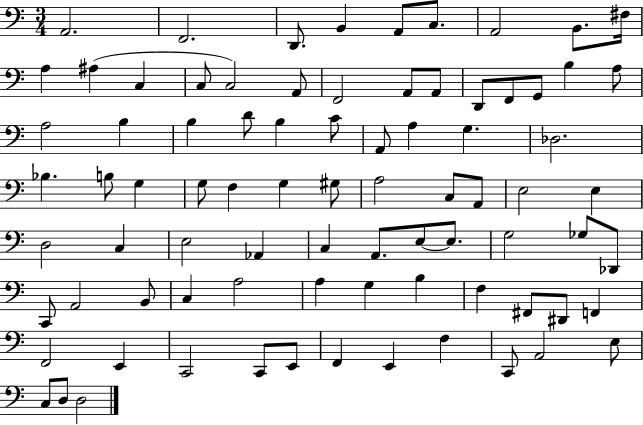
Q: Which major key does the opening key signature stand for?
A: C major